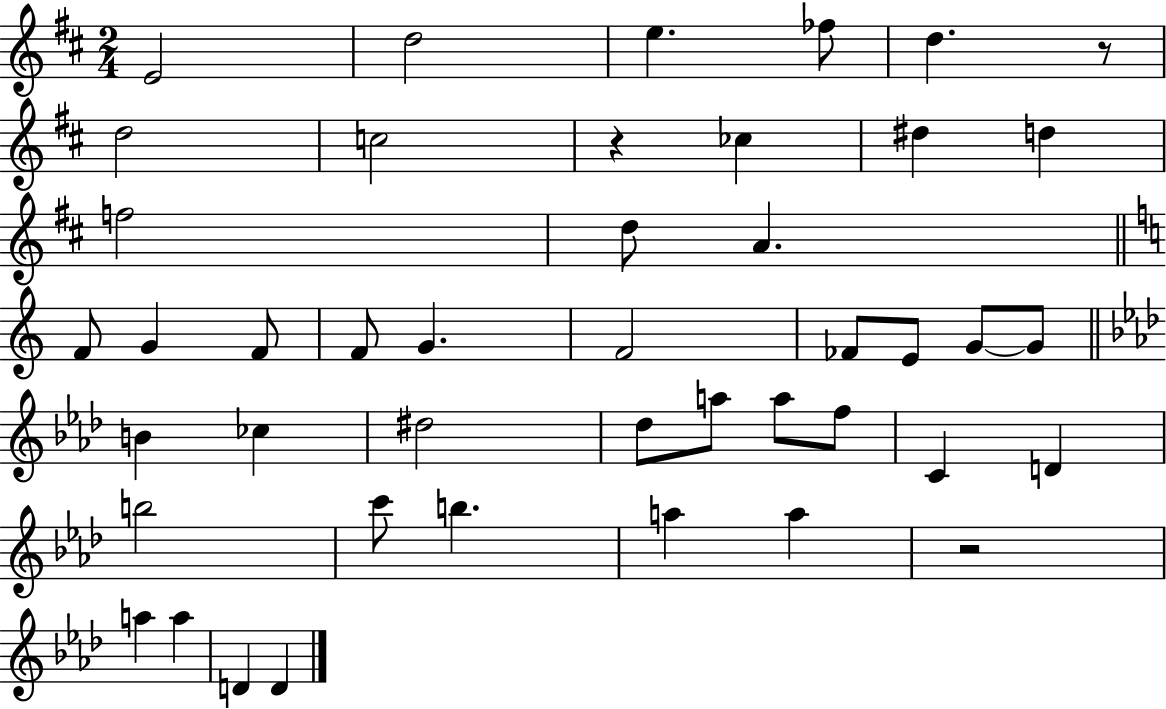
X:1
T:
M:2/4
L:1/8
K:D
E4 | d4 | e3 _f | d3 z |
d4 | =c4 | z2 _c2 | ^d2 =d2 |
=f4 | d A3 ||
K:Am
F G2 F | F G3 | F4 | _F E G- G ||
K:Fm
=B2 _c2 | ^d4 | d =a =a f | C2 =D2 |
=b4 | c' =b3 | =a2 =a2 | z4 |
=a2 =a2 | =D2 =D2 |]